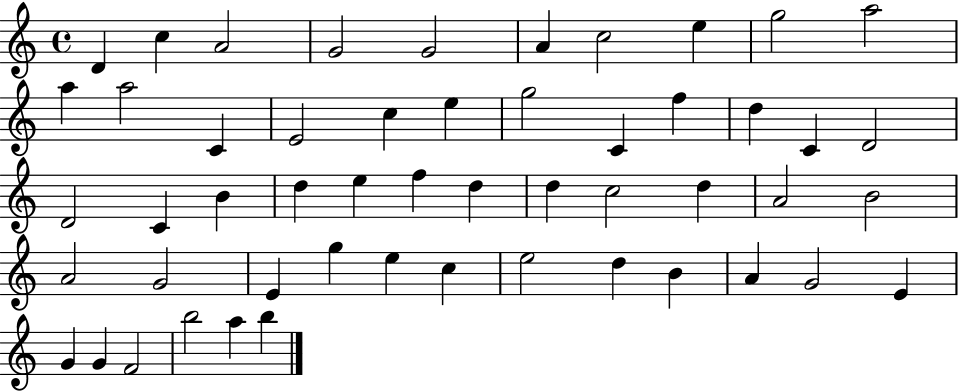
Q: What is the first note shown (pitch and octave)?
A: D4